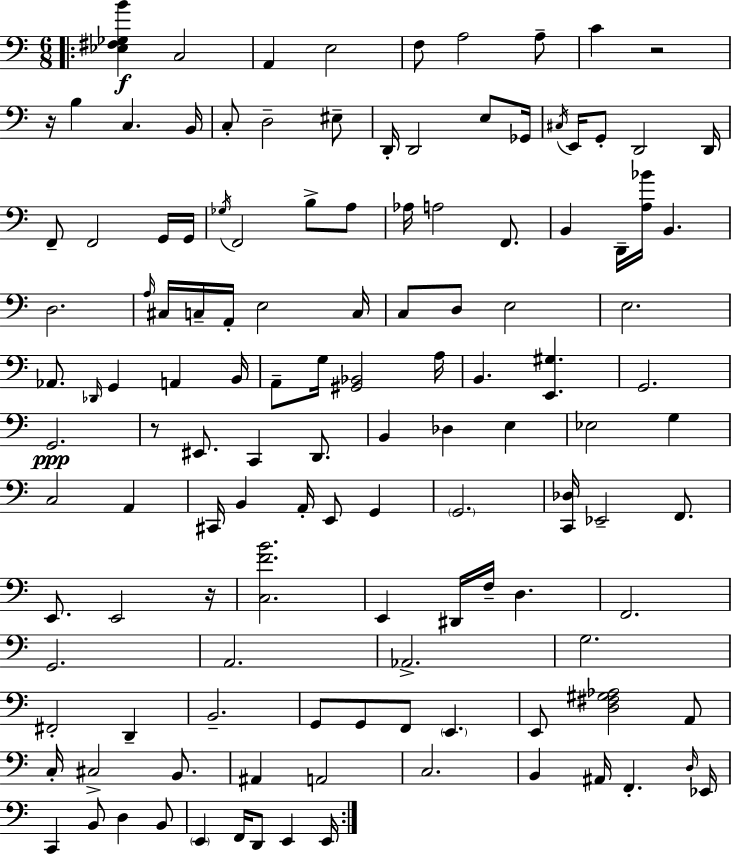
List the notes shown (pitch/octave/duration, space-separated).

[Eb3,F#3,Gb3,B4]/q C3/h A2/q E3/h F3/e A3/h A3/e C4/q R/h R/s B3/q C3/q. B2/s C3/e D3/h E#3/e D2/s D2/h E3/e Gb2/s {C#3/s} E2/s G2/e D2/h D2/s F2/e F2/h G2/s G2/s {Gb3/s} F2/h B3/e A3/e Ab3/s A3/h F2/e. B2/q D2/s [A3,Bb4]/s B2/q. D3/h. {A3/s} C#3/s C3/s A2/s E3/h C3/s C3/e D3/e E3/h E3/h. Ab2/e. {Db2/s} G2/q A2/q B2/s A2/e G3/s [G#2,Bb2]/h A3/s B2/q. [E2,G#3]/q. G2/h. G2/h. R/e E#2/e. C2/q D2/e. B2/q Db3/q E3/q Eb3/h G3/q C3/h A2/q C#2/s B2/q A2/s E2/e G2/q G2/h. [C2,Db3]/s Eb2/h F2/e. E2/e. E2/h R/s [C3,F4,B4]/h. E2/q D#2/s F3/s D3/q. F2/h. G2/h. A2/h. Ab2/h. G3/h. F#2/h D2/q B2/h. G2/e G2/e F2/e E2/q. E2/e [D3,F#3,G#3,Ab3]/h A2/e C3/s C#3/h B2/e. A#2/q A2/h C3/h. B2/q A#2/s F2/q. {D3/s} Eb2/s C2/q B2/e D3/q B2/e E2/q F2/s D2/e E2/q E2/s